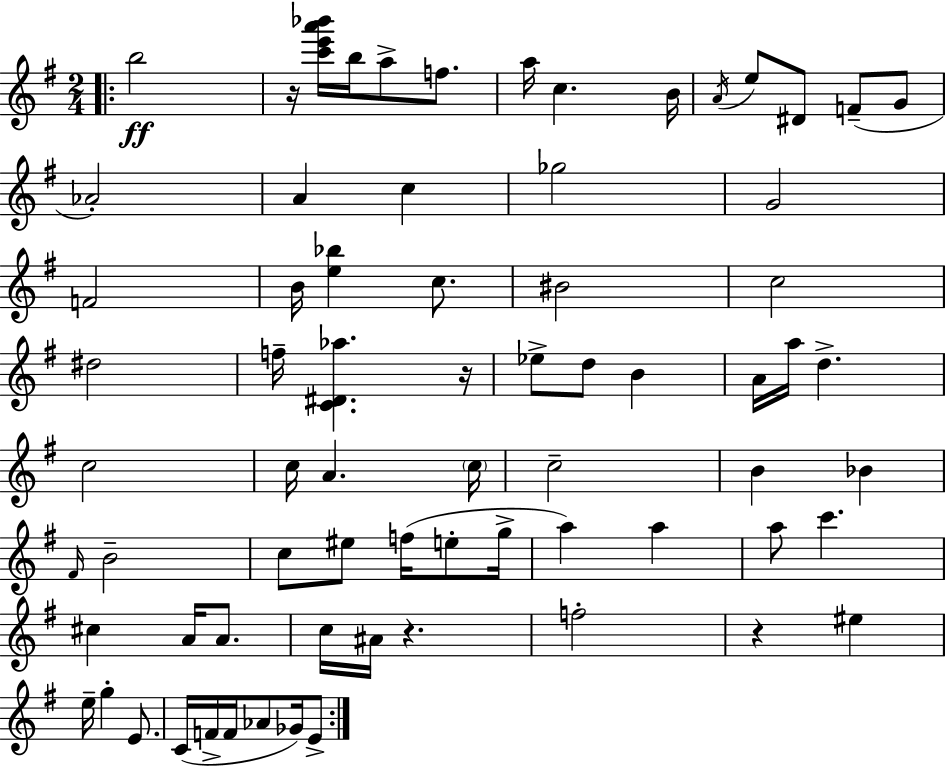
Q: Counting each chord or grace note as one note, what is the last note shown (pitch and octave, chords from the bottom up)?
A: E4